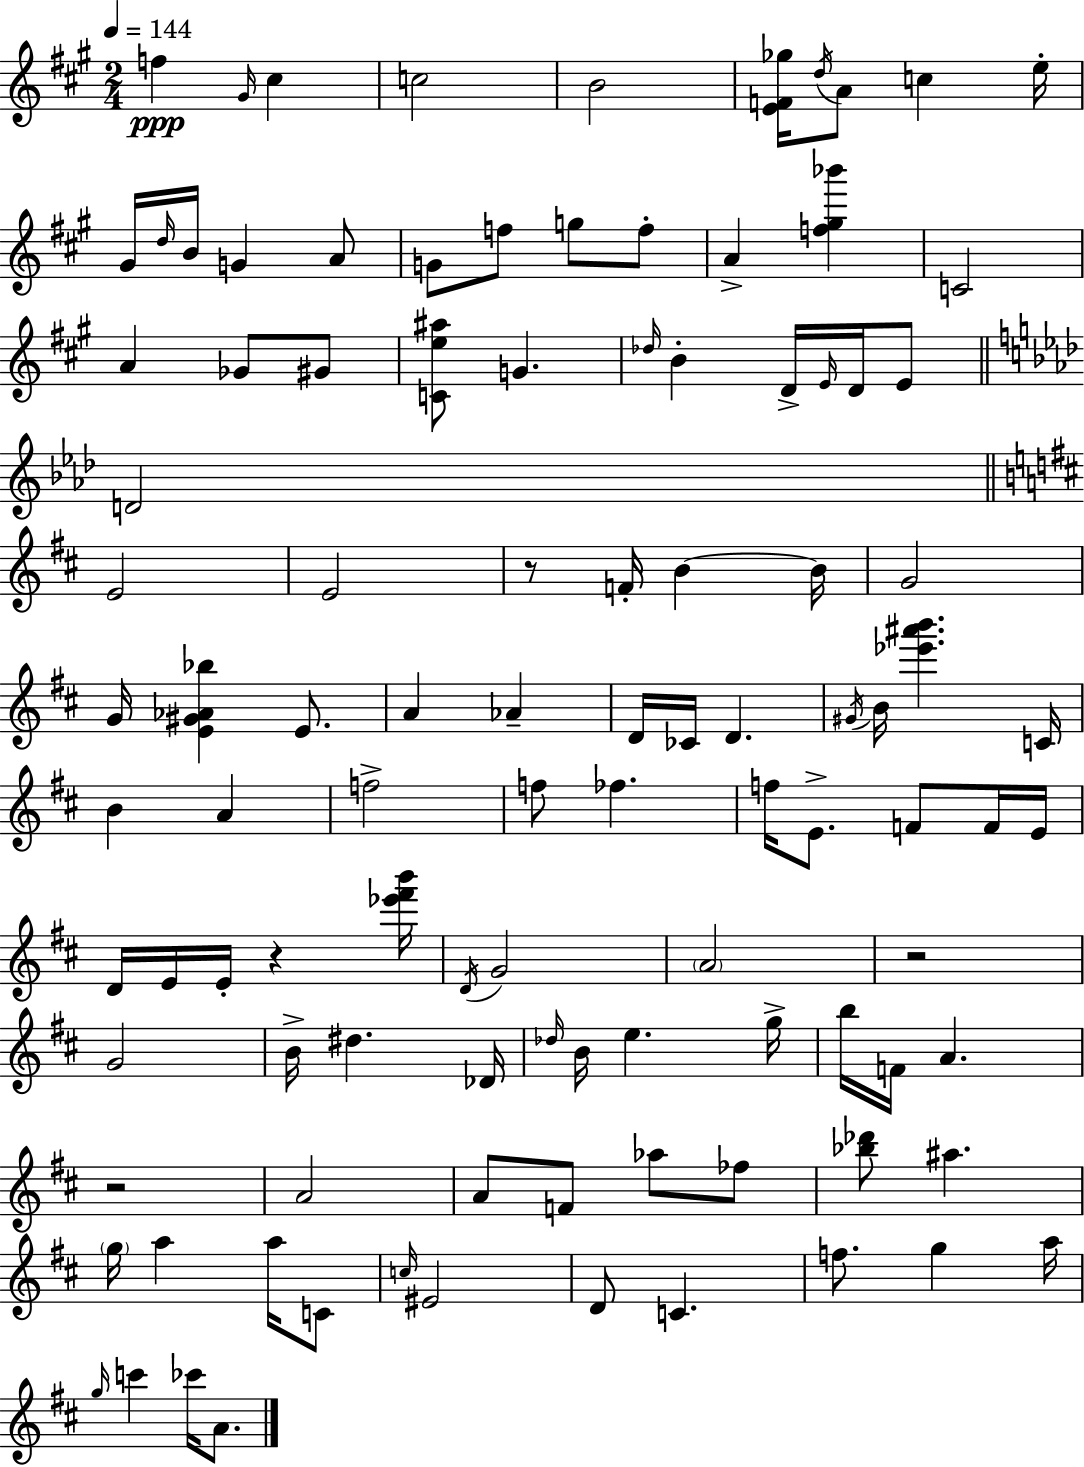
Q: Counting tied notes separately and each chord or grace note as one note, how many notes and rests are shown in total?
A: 106